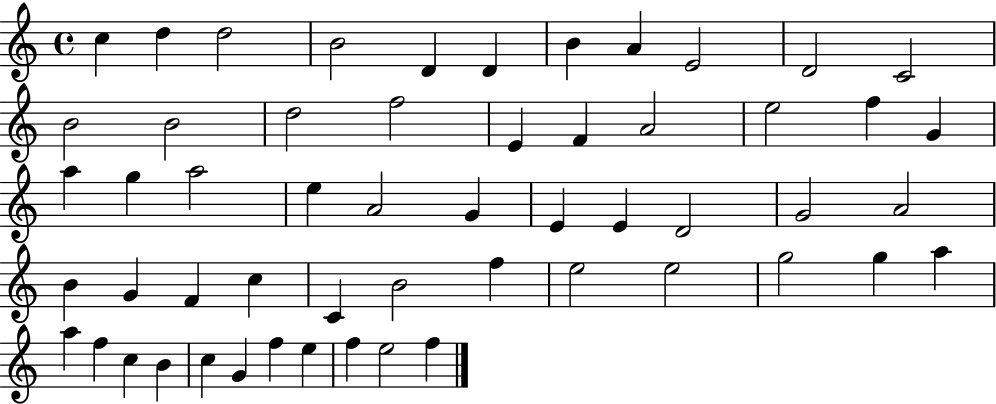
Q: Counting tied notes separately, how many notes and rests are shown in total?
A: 55